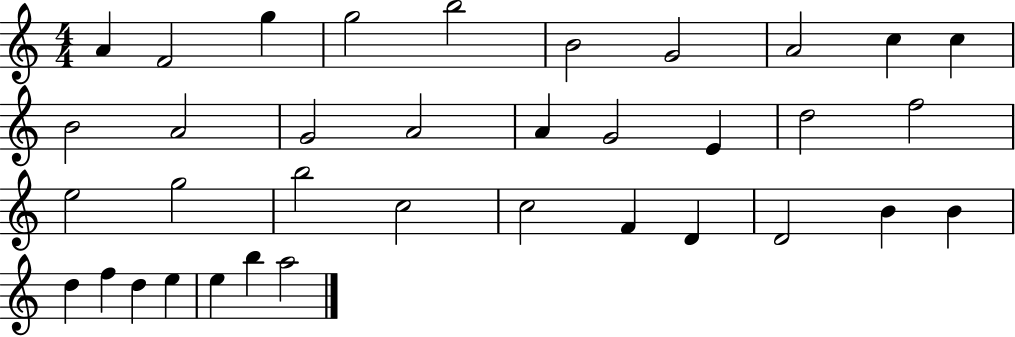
X:1
T:
M:4/4
L:1/8
K:C
A2 F4 g2 | g4 b4 | B4 G4 | A4 c2 c2 |
B4 A4 | G4 A4 | A2 G4 E2 | d4 f4 |
e4 g4 | b4 c4 | c4 F2 D2 | D4 B2 B2 |
d2 f2 d2 e2 | e2 b2 a4 |]